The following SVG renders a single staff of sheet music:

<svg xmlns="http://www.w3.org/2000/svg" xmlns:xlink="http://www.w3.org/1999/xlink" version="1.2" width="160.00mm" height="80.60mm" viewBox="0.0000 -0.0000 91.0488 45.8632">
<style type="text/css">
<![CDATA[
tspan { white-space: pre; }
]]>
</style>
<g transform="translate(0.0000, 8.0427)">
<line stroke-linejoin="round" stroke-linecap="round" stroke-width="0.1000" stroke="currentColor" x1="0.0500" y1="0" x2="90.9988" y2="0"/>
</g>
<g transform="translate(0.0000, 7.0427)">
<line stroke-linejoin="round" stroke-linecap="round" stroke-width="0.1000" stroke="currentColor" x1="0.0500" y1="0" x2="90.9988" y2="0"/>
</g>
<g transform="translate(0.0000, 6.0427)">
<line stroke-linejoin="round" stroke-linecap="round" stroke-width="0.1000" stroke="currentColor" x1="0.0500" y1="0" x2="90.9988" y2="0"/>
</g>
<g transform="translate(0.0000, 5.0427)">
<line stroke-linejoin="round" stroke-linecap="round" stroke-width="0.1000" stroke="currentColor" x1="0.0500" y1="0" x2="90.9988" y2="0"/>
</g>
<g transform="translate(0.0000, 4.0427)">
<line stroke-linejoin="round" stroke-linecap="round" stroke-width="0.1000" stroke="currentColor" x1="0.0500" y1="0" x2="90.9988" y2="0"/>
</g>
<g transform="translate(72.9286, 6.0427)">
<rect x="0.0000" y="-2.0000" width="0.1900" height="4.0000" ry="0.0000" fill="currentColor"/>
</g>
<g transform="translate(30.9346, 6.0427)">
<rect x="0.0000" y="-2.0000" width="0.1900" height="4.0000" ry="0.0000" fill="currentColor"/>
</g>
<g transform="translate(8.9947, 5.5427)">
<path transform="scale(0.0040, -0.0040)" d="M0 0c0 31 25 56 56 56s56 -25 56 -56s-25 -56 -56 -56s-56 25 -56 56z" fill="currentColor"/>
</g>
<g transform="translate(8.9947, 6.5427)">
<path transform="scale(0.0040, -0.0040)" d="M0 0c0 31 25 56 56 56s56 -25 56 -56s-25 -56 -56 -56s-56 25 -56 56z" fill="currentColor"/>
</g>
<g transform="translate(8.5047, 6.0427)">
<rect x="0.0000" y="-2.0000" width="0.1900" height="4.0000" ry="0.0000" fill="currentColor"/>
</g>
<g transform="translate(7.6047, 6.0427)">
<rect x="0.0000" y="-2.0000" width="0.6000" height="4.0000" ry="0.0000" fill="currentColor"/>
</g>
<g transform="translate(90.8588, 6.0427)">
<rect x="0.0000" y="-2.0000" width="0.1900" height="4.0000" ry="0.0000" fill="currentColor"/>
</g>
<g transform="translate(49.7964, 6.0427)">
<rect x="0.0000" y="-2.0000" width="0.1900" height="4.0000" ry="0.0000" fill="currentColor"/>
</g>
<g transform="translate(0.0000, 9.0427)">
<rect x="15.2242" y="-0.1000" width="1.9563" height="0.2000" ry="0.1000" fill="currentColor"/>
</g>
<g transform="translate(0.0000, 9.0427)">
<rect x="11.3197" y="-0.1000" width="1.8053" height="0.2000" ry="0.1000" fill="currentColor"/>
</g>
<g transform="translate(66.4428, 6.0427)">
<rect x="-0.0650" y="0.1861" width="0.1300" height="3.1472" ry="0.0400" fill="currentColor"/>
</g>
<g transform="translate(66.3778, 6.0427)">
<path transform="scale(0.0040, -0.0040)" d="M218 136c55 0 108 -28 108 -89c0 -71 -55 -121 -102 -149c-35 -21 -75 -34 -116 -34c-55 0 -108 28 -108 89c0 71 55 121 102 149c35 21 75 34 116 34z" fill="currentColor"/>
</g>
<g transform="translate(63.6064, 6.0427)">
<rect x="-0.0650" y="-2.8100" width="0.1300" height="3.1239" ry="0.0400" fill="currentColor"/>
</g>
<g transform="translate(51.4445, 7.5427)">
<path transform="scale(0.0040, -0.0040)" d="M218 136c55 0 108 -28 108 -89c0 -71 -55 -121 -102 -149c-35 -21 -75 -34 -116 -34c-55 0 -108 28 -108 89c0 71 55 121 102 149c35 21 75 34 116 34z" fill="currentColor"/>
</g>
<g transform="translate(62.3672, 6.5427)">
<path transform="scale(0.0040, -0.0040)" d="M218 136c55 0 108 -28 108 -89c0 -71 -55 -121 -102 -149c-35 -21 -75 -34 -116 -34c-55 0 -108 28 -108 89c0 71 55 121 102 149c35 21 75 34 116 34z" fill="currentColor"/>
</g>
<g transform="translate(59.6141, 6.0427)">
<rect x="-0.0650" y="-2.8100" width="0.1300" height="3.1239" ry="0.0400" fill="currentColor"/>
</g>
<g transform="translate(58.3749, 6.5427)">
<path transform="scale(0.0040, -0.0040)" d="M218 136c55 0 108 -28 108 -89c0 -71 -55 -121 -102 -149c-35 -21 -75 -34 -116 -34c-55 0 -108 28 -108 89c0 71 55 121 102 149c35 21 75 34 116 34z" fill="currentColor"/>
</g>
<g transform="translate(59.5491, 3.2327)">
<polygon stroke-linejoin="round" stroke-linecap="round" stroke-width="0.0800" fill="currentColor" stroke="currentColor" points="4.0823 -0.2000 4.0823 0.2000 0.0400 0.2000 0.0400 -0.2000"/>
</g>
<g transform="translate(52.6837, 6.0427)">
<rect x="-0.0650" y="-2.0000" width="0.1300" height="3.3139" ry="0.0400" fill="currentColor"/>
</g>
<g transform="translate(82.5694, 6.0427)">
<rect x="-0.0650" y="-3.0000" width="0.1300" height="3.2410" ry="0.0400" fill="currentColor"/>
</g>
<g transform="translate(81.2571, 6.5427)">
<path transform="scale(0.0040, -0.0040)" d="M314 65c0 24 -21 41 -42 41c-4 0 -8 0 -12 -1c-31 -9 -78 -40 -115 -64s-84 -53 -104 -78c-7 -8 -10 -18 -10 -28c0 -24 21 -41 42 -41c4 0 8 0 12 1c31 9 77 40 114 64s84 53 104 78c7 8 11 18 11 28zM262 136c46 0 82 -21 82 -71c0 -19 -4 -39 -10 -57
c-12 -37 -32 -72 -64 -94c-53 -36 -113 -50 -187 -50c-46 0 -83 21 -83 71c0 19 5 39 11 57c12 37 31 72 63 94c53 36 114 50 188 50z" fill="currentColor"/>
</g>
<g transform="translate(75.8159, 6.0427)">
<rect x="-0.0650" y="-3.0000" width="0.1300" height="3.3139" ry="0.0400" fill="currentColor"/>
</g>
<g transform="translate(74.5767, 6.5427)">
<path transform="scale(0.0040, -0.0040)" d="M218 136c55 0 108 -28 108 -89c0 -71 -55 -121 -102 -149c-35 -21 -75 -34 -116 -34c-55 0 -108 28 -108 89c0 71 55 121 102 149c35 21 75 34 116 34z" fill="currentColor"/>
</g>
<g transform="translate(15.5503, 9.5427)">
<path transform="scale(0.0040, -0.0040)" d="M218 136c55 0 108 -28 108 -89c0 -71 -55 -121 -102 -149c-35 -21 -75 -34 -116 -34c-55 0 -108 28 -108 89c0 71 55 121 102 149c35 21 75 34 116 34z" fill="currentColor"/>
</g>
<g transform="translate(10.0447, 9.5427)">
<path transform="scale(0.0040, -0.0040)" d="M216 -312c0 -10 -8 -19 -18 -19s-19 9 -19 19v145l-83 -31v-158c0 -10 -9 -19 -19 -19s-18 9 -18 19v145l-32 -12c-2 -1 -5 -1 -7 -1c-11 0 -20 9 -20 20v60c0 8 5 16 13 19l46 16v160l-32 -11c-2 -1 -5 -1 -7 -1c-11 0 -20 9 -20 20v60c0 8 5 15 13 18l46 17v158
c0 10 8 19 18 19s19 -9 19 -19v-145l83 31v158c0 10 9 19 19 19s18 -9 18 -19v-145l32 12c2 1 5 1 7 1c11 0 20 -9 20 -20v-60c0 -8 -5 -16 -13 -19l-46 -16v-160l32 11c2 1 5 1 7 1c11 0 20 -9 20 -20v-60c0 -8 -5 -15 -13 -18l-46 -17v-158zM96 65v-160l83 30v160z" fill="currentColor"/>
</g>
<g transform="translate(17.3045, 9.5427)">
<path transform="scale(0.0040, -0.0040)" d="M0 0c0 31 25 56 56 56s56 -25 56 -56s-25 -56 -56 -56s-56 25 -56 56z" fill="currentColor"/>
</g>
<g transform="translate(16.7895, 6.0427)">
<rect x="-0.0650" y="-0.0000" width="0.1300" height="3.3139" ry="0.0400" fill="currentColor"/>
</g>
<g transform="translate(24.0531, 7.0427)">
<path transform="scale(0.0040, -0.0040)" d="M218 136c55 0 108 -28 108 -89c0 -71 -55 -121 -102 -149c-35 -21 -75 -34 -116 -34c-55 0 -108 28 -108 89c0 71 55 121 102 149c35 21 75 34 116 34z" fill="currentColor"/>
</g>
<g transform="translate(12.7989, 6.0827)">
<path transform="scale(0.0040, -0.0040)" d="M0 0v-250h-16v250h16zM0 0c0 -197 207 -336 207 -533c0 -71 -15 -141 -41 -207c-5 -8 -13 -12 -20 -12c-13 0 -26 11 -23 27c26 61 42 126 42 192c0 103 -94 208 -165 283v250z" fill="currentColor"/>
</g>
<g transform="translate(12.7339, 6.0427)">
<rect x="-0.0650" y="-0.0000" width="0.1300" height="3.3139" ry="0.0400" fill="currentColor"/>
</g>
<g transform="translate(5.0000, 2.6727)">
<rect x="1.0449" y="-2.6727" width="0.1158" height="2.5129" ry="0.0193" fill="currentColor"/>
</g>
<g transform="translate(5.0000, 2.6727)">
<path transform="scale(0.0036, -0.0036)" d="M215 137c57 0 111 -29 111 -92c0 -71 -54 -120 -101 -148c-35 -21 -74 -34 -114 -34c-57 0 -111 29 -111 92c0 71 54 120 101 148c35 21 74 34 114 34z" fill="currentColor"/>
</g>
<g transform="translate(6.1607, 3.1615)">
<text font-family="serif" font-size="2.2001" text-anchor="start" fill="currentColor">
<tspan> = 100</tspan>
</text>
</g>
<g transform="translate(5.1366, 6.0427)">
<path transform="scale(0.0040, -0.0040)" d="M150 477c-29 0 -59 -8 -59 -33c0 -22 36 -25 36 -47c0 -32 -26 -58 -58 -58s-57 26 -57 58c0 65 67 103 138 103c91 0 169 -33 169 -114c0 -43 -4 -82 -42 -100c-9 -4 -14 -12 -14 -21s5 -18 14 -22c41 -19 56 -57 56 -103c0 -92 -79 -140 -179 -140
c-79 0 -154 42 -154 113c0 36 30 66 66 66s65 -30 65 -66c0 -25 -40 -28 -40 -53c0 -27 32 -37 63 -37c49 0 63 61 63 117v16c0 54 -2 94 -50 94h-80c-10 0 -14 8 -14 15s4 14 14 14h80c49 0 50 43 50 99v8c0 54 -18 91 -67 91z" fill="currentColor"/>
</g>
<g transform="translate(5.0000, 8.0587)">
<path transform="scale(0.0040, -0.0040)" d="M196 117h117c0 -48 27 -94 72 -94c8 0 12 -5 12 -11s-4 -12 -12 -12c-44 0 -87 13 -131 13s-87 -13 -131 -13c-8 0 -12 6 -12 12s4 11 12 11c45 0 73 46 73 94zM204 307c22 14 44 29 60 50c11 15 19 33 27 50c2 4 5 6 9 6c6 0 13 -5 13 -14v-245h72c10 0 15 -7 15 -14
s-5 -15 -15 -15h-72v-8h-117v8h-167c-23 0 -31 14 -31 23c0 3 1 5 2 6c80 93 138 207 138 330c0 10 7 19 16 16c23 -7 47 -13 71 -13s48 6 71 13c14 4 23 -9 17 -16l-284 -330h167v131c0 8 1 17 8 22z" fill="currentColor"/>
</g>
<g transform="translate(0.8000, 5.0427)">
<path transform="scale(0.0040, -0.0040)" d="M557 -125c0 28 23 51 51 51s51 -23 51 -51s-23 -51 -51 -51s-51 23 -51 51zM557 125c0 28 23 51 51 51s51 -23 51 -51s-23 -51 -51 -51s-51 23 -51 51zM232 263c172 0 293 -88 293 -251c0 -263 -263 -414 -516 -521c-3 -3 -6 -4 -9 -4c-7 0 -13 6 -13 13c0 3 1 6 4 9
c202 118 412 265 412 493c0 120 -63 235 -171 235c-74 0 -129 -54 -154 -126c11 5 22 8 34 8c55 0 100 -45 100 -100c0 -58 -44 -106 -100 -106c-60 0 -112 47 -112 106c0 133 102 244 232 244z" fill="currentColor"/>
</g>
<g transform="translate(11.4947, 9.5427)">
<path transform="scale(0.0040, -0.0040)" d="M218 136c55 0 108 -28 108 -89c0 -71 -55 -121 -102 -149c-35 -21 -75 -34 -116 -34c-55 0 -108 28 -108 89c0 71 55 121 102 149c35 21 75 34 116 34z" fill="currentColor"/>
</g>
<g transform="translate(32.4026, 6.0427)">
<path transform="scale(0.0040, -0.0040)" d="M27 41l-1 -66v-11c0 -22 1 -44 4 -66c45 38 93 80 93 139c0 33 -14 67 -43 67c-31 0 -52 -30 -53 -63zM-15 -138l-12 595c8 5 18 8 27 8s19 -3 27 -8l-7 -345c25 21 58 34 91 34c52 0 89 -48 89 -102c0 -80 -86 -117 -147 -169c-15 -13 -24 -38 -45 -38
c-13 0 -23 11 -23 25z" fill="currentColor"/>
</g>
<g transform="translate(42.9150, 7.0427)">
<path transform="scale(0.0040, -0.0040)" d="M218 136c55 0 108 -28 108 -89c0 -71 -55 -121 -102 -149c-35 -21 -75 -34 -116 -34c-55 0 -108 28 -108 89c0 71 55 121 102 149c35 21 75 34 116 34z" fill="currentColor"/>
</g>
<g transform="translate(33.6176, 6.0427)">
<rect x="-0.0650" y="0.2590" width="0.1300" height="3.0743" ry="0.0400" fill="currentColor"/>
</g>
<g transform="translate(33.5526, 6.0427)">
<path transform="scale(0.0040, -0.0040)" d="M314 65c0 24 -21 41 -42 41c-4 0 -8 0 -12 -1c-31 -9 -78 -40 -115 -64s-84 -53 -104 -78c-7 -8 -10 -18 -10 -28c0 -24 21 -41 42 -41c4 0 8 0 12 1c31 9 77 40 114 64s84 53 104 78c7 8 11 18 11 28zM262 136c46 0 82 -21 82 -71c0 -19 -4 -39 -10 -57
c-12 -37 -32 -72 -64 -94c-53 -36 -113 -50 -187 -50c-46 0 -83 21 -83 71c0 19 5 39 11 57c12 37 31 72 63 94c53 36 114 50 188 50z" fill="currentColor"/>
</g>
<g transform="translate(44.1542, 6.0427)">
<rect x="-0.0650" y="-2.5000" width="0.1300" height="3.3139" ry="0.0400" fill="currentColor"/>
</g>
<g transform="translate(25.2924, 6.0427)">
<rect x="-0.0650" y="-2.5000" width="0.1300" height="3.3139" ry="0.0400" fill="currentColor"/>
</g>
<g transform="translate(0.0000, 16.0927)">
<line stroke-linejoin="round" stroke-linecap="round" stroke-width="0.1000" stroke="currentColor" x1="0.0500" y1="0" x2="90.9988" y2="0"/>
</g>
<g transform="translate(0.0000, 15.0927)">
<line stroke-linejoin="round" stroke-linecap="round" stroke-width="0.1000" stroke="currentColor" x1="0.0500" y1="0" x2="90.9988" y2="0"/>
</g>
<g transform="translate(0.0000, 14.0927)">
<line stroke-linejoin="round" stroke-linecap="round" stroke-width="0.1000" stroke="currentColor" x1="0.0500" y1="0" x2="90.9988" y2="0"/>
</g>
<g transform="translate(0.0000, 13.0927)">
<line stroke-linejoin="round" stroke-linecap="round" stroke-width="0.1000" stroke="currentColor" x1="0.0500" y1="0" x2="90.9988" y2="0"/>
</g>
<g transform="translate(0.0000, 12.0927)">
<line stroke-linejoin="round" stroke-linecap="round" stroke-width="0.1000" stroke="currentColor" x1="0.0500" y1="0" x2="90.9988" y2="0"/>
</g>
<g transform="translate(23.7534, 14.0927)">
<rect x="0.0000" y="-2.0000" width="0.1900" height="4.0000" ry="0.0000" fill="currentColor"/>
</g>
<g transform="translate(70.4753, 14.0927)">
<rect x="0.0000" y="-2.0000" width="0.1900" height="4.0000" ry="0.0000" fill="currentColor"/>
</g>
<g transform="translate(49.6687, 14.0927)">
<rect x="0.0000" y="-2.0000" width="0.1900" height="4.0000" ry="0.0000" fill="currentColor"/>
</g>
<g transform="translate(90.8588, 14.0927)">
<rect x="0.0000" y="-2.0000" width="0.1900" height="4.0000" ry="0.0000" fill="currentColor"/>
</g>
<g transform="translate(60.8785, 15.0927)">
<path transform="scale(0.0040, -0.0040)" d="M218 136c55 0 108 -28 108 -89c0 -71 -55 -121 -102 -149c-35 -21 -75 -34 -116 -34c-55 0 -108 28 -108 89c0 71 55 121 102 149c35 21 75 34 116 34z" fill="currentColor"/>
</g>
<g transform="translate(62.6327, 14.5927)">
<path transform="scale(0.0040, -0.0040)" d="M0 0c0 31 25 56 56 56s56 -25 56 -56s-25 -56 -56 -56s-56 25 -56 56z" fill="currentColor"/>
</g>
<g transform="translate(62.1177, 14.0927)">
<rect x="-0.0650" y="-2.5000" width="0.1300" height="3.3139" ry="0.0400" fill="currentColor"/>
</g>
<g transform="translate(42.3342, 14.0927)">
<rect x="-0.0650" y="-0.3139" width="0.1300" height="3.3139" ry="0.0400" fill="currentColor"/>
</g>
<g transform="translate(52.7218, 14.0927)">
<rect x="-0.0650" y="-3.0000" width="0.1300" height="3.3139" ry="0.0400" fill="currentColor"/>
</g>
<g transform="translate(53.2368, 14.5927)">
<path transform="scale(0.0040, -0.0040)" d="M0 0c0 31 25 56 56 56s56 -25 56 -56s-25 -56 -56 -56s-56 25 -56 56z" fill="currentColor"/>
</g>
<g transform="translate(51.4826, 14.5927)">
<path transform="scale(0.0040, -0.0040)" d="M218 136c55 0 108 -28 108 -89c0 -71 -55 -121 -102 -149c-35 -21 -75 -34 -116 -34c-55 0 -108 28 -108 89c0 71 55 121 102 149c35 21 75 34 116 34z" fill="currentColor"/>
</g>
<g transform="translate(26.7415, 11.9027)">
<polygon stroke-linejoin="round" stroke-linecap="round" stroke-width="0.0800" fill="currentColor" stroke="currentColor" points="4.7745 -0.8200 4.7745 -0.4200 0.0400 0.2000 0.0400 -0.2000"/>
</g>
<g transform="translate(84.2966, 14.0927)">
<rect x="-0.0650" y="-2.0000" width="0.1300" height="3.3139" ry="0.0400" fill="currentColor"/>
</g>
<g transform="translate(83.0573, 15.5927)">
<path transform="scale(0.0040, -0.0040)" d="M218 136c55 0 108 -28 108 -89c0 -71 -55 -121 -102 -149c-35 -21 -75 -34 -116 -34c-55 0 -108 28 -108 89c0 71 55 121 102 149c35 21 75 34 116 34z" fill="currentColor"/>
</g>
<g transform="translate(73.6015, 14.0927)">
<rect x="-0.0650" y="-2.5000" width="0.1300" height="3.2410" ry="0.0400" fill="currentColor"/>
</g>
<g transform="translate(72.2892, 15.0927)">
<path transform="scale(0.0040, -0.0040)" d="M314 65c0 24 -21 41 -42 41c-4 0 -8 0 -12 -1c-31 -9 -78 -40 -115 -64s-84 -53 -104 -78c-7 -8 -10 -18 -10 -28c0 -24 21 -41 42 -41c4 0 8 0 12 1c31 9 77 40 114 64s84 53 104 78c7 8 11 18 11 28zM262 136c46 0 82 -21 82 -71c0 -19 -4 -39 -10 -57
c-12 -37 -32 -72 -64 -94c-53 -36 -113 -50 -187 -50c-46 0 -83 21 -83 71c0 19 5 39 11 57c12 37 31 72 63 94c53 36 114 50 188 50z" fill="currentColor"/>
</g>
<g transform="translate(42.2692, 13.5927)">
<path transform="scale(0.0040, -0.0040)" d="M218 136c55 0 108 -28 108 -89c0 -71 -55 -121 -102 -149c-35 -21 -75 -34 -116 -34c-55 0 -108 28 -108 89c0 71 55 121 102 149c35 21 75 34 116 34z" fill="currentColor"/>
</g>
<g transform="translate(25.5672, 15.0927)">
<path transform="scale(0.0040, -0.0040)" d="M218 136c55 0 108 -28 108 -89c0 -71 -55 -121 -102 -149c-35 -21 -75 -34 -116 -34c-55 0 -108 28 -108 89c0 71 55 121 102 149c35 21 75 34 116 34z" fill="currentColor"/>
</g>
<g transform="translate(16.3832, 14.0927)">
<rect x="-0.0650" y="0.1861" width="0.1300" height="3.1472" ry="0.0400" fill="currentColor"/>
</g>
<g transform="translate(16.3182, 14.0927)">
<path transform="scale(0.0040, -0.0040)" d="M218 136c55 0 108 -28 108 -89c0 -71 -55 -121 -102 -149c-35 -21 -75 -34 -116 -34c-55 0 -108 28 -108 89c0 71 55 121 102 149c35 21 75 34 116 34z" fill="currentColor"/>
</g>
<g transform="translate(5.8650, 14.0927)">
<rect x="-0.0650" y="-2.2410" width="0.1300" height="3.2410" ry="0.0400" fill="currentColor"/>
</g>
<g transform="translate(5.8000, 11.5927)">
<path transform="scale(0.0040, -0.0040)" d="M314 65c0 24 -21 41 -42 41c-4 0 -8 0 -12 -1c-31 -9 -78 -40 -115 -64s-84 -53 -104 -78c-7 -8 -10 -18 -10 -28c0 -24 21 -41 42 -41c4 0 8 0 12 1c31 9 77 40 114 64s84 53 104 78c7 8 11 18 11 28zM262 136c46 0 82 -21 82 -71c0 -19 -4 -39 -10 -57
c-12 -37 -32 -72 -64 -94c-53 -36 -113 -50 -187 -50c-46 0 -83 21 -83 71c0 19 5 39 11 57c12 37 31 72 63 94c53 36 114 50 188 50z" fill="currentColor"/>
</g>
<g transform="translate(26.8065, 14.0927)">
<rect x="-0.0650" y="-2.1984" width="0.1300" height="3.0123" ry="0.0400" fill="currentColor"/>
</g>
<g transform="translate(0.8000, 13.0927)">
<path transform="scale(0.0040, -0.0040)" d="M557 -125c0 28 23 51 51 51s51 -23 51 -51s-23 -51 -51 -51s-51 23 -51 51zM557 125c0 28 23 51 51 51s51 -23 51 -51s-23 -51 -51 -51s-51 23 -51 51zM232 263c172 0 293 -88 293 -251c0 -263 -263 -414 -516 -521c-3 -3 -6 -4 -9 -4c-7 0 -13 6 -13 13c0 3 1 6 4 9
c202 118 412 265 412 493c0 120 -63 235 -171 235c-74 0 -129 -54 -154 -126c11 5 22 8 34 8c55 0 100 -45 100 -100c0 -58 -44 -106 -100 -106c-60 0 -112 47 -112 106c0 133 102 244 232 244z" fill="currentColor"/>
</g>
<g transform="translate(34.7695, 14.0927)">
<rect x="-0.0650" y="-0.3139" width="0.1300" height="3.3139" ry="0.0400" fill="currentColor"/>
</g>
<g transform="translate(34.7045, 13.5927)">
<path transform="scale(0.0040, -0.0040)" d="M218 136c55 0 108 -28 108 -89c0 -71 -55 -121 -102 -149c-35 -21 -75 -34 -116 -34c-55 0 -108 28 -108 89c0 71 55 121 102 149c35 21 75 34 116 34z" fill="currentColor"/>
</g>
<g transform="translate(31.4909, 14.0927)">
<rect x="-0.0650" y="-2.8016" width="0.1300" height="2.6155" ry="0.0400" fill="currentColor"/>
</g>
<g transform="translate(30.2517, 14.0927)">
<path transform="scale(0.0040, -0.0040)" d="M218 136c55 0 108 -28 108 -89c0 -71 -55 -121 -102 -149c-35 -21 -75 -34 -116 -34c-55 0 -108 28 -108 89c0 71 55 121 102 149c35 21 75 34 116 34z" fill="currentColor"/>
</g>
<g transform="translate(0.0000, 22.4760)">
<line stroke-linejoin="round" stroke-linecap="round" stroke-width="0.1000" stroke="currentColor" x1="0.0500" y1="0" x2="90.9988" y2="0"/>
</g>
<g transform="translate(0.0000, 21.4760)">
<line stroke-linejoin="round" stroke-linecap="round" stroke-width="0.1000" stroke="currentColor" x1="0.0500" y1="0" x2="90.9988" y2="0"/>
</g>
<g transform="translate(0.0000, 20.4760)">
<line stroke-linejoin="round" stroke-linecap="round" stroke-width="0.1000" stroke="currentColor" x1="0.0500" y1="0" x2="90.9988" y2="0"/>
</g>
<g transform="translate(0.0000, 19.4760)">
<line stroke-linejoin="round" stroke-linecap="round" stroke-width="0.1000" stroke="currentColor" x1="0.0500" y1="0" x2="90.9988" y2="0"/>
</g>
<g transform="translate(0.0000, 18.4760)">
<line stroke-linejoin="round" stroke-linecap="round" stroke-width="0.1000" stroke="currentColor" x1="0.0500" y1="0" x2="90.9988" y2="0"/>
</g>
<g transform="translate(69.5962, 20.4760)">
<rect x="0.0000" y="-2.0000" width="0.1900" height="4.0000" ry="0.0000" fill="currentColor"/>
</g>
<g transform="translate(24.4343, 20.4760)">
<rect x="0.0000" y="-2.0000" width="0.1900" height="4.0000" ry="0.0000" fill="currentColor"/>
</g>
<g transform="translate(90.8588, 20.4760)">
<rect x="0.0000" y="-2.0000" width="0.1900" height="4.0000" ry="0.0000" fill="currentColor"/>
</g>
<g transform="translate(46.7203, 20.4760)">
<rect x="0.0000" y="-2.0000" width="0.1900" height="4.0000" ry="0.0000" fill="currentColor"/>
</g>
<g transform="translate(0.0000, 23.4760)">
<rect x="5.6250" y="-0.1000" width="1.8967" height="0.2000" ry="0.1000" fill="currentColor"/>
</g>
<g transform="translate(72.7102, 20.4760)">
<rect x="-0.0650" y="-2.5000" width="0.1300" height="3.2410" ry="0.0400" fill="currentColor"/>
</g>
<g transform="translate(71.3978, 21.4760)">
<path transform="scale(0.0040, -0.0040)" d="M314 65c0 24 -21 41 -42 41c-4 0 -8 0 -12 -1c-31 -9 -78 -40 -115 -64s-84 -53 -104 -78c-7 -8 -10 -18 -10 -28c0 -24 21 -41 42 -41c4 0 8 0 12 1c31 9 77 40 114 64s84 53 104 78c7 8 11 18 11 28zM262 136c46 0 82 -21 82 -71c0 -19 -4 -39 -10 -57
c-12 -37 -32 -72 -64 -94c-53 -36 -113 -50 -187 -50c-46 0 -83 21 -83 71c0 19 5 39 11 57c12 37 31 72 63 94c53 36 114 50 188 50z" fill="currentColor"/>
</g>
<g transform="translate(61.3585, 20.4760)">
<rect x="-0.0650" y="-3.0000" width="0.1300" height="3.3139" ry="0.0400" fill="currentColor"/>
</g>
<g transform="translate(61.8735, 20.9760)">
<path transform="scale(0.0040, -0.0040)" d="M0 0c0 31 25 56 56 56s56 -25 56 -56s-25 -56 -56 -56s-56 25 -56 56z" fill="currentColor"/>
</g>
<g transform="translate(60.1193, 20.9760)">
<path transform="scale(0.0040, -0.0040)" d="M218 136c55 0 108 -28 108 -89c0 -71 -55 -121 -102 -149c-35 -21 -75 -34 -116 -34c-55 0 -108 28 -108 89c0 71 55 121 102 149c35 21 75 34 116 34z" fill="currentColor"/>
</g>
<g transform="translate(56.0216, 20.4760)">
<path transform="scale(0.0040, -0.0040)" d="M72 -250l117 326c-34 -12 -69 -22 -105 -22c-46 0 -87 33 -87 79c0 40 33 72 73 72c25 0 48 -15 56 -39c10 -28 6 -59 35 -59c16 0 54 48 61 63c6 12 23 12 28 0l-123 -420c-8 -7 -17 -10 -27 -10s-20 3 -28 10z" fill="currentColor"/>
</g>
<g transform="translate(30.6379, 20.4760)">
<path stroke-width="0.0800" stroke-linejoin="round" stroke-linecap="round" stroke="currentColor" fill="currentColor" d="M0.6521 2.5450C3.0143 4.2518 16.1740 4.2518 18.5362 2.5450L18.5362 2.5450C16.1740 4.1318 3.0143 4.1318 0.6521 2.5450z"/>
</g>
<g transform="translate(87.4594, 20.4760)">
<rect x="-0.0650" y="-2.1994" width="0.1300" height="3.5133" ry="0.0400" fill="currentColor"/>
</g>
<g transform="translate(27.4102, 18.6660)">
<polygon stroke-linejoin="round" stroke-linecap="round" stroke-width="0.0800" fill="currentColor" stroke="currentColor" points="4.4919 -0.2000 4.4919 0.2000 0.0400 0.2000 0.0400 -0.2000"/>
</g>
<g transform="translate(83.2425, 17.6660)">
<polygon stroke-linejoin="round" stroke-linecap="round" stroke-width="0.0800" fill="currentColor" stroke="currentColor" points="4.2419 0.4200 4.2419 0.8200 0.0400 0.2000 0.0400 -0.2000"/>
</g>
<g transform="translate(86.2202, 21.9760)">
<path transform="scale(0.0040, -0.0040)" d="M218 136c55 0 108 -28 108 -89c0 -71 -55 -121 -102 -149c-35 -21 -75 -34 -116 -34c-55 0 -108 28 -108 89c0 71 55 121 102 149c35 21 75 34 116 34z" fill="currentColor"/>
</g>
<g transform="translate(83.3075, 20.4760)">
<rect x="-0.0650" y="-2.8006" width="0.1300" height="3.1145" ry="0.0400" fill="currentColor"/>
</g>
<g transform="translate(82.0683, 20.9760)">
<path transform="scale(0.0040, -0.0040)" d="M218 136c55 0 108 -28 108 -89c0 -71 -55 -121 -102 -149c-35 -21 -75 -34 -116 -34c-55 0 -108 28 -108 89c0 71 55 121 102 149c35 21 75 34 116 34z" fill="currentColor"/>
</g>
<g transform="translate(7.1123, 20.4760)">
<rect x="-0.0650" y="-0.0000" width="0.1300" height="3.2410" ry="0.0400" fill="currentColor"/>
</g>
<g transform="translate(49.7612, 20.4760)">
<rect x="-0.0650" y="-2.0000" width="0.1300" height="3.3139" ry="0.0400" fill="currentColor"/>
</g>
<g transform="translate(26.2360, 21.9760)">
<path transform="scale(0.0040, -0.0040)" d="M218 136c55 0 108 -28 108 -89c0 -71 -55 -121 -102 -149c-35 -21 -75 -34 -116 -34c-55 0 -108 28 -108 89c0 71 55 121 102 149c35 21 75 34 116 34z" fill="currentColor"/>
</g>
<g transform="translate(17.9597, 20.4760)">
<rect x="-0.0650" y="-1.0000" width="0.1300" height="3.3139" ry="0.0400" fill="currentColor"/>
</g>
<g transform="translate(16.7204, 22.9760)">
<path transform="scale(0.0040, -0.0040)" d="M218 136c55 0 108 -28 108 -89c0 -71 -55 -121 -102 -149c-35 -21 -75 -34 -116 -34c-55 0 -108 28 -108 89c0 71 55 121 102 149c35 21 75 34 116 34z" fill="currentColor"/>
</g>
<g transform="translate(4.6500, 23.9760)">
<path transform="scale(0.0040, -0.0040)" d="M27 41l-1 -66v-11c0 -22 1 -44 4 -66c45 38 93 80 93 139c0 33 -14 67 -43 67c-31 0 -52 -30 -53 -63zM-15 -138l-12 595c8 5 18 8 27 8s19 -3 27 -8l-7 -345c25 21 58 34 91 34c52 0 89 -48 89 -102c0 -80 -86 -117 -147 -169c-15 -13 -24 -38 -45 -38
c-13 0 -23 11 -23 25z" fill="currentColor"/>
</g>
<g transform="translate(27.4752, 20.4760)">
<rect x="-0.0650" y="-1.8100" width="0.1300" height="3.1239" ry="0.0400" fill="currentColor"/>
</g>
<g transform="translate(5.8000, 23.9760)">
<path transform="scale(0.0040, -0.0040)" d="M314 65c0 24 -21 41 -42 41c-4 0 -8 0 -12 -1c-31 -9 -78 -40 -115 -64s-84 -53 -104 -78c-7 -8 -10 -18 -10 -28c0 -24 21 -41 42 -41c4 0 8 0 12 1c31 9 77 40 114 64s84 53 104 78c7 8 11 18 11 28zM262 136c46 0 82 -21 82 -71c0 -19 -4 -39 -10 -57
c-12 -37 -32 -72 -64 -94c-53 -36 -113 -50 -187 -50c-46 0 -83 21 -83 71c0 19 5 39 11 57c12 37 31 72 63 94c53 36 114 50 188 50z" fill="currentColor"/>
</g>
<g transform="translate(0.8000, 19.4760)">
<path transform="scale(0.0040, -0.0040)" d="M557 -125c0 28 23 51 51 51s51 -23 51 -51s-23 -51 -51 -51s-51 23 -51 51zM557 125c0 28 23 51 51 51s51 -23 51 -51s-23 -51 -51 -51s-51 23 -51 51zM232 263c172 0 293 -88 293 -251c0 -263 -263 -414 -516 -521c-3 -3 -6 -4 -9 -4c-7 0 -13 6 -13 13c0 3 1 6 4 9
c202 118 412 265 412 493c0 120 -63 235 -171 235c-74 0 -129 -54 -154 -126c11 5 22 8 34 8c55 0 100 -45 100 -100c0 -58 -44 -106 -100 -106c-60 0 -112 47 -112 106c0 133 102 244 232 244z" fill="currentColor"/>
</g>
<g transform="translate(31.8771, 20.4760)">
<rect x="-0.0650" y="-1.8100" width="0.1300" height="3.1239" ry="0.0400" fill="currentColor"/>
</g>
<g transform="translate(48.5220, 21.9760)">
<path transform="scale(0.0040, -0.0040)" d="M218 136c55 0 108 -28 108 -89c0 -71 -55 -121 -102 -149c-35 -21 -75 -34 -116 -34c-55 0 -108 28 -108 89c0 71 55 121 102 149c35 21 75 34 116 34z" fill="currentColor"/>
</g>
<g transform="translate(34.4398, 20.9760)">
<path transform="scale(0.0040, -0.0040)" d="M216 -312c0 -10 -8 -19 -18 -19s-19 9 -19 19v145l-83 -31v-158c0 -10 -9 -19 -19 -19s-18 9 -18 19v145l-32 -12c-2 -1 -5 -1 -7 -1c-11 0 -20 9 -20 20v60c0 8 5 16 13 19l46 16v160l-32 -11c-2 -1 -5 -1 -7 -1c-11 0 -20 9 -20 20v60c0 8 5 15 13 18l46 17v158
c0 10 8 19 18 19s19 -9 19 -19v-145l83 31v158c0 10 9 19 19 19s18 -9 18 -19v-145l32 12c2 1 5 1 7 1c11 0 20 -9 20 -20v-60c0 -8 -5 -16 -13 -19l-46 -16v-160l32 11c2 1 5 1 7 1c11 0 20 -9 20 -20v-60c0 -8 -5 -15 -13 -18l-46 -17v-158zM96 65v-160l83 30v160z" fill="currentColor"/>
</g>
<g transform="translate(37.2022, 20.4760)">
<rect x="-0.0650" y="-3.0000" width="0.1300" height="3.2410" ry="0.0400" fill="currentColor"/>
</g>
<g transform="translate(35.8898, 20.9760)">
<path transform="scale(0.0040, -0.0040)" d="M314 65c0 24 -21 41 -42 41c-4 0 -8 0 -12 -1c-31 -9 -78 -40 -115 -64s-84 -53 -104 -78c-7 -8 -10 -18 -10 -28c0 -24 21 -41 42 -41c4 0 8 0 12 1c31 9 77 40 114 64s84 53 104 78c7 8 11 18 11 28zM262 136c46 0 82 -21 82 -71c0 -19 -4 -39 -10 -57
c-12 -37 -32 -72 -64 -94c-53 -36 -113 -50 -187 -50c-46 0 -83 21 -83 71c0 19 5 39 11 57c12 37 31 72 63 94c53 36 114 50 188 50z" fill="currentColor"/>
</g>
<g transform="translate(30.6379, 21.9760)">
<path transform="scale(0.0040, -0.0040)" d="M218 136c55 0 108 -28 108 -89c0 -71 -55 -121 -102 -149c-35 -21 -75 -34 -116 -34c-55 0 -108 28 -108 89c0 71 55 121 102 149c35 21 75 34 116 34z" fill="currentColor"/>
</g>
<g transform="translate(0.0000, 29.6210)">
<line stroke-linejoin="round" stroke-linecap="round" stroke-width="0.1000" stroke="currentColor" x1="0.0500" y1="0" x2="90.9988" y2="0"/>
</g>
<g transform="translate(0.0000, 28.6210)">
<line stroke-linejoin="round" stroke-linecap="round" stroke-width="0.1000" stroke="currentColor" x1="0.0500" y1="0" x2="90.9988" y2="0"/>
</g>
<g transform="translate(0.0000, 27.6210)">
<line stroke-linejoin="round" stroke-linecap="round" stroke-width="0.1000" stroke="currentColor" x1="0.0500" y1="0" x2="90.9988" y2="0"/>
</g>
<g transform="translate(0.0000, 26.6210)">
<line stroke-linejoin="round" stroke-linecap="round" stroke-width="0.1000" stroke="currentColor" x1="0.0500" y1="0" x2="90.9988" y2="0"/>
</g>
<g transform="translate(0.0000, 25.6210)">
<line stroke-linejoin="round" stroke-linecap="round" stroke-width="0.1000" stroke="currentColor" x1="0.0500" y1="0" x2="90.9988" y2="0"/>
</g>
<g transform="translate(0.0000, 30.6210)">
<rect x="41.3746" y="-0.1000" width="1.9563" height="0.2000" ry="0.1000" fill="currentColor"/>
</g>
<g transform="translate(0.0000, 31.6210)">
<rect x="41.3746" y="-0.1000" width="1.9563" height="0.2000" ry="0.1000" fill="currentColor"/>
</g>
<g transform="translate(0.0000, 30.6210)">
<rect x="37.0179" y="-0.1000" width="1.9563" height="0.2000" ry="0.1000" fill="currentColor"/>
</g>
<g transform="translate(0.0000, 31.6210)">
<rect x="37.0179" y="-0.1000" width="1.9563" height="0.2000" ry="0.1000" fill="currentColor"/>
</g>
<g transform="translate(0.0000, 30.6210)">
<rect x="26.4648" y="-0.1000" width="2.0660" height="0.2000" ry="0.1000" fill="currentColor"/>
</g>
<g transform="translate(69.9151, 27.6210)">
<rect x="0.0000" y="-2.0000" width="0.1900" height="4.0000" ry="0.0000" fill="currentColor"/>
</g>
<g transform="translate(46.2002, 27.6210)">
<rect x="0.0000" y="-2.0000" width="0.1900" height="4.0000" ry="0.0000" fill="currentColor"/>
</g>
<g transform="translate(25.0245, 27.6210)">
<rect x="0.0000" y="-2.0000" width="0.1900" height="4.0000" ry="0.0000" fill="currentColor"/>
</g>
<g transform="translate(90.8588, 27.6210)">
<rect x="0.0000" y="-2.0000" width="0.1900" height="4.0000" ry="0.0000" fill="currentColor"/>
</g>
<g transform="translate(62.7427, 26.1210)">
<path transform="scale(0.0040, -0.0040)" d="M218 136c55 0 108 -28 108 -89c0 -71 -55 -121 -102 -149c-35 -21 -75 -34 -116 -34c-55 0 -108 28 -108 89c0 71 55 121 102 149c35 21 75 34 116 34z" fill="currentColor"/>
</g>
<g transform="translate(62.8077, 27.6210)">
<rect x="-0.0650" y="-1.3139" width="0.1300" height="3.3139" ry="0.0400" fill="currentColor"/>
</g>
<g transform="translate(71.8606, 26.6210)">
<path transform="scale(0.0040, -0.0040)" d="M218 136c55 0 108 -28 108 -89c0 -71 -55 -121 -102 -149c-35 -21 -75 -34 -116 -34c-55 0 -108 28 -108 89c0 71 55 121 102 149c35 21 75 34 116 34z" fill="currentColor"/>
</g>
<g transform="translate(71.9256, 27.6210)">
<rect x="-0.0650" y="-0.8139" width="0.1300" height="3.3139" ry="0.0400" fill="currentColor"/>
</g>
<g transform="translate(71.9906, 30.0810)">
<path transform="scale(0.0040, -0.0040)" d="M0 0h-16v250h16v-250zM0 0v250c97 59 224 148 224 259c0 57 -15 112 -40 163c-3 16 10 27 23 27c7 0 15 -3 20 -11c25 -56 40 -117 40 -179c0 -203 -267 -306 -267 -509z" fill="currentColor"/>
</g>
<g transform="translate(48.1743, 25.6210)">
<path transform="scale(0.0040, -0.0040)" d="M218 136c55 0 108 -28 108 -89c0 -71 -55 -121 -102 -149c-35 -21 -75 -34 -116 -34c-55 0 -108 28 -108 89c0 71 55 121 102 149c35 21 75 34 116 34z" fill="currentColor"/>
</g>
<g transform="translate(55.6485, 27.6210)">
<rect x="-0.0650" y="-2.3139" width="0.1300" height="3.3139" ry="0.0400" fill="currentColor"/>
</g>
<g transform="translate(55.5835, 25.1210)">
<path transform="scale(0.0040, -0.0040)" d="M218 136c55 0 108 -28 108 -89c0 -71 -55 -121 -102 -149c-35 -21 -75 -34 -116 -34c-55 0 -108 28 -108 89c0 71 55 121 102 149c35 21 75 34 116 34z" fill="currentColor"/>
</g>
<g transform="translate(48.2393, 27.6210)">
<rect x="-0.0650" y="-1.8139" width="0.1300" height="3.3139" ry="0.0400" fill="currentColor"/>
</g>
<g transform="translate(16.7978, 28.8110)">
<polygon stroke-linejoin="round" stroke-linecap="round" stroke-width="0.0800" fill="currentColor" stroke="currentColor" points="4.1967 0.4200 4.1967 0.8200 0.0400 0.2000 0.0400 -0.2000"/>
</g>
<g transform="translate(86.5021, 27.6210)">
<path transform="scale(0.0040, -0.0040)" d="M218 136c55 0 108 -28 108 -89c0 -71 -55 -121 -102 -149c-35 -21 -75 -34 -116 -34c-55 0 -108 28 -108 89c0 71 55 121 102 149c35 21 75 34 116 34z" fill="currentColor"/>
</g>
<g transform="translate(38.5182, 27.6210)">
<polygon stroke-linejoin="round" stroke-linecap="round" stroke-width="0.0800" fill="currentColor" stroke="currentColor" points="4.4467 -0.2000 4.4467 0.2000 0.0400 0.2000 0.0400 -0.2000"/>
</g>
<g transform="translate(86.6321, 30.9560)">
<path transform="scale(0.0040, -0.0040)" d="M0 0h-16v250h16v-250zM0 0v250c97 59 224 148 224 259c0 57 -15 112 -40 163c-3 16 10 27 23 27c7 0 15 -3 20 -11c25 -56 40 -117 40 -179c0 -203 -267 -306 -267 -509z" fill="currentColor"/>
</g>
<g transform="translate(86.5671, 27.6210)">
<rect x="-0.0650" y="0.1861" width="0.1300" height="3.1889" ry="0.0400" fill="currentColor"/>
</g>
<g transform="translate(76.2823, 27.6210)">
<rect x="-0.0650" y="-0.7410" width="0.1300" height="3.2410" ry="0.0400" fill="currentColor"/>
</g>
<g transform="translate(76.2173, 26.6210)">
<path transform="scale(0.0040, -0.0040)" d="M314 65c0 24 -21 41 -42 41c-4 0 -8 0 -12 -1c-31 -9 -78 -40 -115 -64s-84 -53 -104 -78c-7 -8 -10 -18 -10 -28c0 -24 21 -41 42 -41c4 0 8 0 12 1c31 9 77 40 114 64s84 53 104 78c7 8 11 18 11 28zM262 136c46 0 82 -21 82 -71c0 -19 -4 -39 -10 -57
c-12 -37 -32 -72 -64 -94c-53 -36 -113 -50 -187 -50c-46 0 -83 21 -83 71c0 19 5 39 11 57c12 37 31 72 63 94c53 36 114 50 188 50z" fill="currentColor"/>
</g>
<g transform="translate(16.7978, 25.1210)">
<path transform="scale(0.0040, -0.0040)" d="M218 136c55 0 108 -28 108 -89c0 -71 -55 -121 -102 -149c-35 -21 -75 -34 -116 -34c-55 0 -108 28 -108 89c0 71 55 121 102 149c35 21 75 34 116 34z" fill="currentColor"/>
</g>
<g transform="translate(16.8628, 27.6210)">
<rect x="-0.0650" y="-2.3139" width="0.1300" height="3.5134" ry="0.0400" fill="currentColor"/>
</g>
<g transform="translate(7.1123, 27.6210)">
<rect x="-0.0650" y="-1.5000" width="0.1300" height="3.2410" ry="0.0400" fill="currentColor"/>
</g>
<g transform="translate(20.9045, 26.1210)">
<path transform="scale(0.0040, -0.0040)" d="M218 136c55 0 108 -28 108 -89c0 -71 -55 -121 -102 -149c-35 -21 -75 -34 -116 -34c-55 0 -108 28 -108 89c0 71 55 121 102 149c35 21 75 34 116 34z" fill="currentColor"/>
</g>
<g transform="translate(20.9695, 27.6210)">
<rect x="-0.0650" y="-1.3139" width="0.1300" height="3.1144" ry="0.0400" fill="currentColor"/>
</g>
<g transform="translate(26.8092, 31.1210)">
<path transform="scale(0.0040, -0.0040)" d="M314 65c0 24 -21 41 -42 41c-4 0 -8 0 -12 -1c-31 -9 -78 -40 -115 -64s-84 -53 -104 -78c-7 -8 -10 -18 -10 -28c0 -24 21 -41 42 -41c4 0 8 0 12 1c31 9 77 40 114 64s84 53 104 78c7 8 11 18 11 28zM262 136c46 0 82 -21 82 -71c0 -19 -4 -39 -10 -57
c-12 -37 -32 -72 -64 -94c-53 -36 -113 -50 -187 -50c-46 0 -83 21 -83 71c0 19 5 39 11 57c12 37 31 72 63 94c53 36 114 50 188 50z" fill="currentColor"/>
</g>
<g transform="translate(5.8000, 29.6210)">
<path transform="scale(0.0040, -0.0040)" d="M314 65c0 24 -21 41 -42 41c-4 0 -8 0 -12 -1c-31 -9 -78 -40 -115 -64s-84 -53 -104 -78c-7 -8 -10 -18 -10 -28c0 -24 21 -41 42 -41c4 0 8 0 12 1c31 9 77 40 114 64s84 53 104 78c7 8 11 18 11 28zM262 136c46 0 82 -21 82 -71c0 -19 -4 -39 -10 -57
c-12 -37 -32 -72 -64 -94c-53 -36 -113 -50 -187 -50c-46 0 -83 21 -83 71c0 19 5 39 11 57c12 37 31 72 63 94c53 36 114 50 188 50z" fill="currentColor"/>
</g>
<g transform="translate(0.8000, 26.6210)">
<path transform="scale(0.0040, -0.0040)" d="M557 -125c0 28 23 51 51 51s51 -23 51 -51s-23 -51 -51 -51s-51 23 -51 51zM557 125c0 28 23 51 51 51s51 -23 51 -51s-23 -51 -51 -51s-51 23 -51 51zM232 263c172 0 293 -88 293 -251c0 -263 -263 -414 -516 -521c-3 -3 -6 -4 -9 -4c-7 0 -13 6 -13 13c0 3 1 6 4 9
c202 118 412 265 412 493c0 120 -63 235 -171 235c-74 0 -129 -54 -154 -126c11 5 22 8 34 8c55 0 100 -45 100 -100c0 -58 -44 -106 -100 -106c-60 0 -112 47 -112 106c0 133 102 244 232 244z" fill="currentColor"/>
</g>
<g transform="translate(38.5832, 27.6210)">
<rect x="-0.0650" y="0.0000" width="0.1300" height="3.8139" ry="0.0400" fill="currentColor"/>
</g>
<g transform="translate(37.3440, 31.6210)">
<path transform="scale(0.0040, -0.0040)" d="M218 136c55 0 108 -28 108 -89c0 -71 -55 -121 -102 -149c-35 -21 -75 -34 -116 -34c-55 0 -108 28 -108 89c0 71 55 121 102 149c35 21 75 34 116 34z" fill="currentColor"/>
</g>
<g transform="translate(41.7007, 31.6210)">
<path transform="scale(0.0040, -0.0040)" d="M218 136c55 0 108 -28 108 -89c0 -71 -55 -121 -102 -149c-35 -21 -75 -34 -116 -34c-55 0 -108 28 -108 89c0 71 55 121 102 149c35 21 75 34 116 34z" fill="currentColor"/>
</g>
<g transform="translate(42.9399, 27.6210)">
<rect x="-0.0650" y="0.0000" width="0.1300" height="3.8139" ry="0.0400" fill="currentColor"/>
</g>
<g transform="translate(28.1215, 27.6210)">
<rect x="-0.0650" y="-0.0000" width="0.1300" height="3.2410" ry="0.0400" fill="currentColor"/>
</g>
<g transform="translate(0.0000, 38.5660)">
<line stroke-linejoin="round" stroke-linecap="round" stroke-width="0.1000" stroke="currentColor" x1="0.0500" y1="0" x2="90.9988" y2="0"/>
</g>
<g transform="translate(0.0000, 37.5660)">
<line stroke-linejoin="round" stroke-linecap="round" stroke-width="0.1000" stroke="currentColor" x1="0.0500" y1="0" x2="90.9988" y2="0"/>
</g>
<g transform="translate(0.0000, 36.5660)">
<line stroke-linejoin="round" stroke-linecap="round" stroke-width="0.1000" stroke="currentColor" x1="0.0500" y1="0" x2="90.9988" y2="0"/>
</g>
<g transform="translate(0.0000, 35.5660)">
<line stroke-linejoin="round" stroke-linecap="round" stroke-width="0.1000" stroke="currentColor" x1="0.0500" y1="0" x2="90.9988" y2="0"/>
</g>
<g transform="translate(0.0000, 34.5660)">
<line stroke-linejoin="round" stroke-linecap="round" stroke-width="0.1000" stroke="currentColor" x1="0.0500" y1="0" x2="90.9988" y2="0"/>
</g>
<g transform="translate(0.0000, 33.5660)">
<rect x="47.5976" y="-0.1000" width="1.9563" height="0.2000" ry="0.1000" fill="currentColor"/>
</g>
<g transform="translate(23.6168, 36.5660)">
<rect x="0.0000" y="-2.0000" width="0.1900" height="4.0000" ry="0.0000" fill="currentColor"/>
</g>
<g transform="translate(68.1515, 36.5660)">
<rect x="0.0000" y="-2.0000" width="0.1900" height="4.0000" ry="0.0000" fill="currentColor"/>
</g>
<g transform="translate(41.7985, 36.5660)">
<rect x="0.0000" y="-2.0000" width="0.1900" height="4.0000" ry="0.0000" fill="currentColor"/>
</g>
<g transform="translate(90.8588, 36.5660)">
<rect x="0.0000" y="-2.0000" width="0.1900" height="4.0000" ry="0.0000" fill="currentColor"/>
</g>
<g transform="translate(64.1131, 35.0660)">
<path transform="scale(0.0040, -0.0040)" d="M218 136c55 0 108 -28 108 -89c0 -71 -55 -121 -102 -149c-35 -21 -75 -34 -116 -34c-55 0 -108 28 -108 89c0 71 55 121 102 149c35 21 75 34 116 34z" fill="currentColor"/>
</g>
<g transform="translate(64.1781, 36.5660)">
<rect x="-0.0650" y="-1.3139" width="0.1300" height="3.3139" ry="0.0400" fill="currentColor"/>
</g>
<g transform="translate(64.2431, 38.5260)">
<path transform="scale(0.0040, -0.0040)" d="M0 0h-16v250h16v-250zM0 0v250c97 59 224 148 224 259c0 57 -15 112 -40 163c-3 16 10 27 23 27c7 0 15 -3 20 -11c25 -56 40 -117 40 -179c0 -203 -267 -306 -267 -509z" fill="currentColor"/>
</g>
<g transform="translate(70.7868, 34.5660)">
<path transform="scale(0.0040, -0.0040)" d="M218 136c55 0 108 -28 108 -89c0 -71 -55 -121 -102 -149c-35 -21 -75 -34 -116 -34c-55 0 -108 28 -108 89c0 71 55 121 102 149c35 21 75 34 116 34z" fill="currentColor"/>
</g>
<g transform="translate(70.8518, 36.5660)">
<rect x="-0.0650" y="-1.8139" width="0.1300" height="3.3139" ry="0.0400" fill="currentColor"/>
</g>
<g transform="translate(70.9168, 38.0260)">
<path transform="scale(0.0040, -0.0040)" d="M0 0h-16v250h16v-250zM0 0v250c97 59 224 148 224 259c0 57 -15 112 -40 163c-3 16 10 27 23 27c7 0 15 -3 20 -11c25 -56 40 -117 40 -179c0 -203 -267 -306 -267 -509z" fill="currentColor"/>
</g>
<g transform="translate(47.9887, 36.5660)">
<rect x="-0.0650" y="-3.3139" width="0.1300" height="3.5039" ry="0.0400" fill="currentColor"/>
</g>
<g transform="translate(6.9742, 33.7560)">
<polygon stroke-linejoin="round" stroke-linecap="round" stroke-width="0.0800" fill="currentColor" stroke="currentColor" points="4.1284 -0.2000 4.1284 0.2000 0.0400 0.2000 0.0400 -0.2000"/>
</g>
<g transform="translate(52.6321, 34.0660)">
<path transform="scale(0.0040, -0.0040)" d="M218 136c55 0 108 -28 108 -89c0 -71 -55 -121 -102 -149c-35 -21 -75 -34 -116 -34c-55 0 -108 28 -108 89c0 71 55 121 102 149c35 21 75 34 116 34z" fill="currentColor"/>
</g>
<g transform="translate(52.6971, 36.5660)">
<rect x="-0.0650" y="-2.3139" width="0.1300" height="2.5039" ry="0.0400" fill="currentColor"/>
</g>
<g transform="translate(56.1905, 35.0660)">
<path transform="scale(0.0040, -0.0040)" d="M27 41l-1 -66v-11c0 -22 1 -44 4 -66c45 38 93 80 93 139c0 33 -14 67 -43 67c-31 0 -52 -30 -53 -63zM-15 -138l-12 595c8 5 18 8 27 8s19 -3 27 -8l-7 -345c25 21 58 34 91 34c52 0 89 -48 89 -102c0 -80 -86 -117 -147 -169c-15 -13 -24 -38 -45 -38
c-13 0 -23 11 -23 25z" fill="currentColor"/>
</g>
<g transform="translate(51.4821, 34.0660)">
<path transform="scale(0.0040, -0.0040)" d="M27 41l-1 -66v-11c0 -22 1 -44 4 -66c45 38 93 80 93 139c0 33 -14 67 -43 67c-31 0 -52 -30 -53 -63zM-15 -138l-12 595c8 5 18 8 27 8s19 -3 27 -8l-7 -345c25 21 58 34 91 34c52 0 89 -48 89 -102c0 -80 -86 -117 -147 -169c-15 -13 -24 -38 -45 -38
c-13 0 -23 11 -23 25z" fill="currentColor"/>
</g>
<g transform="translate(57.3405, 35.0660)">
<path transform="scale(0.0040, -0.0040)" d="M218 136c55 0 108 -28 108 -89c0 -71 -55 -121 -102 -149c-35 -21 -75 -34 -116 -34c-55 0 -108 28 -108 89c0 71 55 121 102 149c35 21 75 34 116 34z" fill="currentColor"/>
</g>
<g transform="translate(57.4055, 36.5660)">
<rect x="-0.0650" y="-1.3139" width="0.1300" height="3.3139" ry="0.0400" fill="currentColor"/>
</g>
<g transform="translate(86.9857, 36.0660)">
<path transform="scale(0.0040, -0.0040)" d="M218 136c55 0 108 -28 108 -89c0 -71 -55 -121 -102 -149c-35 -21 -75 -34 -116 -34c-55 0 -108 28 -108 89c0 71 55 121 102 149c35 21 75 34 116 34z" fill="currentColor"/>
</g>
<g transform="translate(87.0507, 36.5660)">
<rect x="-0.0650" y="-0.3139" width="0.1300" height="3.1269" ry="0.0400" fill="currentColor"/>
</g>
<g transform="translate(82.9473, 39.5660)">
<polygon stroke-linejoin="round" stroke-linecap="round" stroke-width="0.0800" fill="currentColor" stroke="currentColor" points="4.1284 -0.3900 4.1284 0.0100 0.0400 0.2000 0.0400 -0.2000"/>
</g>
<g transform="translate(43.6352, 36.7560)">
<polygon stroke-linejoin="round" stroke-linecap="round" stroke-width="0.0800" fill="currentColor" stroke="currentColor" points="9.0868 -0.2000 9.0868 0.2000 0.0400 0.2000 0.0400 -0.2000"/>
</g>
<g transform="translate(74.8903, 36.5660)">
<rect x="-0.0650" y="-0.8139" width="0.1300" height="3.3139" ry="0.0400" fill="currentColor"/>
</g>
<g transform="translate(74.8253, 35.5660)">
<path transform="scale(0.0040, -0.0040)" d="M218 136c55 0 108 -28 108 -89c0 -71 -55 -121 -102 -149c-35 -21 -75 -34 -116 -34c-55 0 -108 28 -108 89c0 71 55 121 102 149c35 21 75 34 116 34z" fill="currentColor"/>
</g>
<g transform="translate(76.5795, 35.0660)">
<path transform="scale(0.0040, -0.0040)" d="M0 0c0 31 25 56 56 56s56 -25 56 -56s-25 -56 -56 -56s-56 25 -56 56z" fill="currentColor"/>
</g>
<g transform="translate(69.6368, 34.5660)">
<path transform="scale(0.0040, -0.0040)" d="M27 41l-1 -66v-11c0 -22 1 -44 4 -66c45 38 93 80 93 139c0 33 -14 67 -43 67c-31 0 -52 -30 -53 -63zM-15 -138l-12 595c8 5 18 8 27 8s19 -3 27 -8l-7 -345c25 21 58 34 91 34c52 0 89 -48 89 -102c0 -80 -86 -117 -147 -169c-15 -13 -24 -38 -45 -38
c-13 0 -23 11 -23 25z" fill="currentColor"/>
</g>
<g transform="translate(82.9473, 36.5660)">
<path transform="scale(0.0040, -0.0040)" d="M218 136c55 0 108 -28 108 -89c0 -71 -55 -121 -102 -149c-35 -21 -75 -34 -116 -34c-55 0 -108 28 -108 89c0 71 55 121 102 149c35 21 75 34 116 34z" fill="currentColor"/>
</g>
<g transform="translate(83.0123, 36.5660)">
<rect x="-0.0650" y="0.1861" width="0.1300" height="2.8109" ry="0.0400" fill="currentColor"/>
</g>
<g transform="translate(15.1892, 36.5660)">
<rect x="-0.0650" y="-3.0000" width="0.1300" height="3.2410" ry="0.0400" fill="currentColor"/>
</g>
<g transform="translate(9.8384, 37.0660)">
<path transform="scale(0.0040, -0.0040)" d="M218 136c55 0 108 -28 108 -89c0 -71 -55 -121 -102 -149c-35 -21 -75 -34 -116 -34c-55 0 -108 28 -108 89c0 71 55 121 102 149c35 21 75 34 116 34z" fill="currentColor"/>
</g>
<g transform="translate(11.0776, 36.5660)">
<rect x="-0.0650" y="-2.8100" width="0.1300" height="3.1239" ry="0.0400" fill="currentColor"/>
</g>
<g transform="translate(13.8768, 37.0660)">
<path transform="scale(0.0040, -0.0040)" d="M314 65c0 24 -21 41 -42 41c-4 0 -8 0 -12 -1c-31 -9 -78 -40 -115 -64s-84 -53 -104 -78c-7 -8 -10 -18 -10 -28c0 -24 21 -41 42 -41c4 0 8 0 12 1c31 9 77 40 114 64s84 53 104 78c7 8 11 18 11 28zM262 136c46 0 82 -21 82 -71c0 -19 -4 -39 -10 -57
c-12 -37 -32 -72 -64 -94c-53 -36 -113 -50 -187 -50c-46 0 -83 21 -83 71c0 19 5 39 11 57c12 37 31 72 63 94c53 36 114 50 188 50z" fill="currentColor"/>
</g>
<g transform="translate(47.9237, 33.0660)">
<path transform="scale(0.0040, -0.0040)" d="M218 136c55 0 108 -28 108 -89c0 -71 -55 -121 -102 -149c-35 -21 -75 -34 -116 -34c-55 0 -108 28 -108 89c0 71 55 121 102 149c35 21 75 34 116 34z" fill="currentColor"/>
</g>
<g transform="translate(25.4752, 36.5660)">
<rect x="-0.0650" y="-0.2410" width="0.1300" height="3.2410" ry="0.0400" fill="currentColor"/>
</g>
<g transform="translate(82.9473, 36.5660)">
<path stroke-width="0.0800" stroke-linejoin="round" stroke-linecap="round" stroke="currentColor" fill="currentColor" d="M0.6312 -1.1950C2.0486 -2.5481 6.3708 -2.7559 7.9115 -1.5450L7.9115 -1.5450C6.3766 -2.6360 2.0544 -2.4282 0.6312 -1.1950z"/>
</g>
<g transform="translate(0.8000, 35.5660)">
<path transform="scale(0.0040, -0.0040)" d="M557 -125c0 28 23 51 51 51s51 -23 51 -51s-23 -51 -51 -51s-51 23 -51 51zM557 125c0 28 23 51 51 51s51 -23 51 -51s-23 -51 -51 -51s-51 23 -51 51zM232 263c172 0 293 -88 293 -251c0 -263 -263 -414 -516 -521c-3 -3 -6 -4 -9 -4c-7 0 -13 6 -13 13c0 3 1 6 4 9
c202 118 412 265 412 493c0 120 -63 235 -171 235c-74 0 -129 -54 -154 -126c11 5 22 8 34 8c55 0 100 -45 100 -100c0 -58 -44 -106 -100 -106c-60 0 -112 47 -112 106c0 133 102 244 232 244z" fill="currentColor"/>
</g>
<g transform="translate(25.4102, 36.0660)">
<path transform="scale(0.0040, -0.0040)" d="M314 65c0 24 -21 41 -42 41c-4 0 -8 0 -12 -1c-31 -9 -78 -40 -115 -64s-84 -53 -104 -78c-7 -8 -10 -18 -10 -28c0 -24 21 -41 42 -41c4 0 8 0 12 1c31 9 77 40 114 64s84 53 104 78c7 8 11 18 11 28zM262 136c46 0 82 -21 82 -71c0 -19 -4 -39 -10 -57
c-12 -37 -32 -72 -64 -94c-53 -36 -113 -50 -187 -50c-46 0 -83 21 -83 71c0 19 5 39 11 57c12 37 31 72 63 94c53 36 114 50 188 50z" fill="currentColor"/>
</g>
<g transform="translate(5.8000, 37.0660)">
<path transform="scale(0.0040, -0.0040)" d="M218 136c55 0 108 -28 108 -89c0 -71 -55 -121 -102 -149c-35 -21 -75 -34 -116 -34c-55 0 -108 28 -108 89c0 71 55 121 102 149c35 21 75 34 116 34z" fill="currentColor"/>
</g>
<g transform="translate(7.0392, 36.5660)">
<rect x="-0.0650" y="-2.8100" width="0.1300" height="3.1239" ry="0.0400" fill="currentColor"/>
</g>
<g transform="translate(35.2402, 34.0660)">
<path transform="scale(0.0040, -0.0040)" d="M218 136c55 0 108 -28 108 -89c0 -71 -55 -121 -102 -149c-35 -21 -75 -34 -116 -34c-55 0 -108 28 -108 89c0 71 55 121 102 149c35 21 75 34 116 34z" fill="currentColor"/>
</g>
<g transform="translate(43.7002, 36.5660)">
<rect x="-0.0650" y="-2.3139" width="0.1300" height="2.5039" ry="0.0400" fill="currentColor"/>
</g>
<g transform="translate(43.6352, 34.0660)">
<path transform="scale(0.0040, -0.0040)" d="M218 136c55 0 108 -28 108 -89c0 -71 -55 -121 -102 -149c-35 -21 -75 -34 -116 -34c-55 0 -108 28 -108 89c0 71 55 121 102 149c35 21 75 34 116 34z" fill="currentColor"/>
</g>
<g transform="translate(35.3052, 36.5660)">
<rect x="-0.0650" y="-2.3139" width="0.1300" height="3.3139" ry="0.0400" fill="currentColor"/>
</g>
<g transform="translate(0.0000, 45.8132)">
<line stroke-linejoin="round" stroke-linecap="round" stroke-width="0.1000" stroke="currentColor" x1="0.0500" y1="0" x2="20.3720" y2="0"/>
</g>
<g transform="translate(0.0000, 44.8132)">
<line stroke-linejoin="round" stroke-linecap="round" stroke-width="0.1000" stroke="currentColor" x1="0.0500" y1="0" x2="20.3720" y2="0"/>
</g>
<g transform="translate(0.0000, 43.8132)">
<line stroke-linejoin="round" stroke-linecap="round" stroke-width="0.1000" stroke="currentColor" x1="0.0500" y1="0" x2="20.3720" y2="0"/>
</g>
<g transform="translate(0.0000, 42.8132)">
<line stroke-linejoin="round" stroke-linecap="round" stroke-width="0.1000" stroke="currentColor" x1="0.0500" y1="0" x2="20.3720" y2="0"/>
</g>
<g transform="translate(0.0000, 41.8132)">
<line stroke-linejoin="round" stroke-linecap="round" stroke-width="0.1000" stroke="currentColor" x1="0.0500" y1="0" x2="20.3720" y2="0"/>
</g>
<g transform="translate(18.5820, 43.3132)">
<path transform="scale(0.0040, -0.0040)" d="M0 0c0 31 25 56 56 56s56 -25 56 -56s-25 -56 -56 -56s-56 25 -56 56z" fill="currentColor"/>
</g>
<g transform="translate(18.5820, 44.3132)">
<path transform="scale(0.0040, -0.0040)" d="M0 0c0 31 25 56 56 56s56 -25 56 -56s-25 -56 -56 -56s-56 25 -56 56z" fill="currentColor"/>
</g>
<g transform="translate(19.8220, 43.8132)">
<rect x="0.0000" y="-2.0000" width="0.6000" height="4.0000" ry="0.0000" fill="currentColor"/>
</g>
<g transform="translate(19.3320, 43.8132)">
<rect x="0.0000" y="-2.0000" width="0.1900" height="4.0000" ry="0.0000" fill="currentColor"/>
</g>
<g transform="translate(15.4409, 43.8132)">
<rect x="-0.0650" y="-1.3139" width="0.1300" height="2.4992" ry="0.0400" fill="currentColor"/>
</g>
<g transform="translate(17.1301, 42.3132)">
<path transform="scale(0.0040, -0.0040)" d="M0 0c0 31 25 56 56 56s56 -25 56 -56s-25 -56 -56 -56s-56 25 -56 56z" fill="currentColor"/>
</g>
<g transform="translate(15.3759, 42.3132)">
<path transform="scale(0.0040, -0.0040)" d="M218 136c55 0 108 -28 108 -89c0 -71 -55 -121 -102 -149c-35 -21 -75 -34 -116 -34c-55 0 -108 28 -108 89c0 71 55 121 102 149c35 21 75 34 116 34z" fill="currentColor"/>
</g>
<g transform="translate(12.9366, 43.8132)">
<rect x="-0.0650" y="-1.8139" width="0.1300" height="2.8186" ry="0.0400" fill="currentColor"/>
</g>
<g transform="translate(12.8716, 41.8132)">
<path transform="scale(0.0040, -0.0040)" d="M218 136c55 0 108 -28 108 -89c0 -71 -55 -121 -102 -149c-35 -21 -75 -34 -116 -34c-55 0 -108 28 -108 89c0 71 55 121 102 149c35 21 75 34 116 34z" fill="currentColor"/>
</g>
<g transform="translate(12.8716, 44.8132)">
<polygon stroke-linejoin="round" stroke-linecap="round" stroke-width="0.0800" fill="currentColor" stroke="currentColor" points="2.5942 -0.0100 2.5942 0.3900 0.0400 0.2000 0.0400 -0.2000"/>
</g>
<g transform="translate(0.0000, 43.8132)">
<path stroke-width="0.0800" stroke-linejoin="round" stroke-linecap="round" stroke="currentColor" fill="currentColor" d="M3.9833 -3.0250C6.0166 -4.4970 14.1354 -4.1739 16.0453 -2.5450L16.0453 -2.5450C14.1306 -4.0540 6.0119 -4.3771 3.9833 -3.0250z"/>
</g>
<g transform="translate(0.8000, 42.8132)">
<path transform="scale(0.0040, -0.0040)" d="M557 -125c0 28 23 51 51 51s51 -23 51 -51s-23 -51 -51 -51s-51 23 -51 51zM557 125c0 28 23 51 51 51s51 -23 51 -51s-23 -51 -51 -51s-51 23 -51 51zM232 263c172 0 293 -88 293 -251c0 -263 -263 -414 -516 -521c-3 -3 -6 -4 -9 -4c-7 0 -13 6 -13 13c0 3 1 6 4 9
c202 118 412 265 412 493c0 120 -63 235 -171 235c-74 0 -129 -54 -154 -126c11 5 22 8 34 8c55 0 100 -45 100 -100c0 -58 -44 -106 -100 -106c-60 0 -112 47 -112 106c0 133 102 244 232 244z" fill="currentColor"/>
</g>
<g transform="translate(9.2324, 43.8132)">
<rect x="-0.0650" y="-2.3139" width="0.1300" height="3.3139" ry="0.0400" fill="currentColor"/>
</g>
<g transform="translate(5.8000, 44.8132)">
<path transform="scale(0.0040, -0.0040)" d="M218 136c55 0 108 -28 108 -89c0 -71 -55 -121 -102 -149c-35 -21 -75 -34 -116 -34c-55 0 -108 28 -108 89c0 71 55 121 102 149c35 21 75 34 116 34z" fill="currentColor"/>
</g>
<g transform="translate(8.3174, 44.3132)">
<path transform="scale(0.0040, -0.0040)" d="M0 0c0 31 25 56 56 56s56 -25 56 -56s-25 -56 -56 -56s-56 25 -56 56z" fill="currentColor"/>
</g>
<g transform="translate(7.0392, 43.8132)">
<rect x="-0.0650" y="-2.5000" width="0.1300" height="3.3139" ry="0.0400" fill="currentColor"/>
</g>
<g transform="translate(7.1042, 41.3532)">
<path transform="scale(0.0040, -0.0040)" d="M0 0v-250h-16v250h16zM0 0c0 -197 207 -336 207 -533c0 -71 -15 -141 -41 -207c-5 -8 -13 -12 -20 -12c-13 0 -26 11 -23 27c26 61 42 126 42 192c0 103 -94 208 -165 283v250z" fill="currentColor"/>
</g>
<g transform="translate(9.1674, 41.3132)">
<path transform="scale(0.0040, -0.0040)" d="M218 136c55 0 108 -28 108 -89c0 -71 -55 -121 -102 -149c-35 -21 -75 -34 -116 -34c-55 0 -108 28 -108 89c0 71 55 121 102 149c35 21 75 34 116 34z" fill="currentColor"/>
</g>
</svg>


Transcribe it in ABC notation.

X:1
T:
M:3/4
L:1/8
Q:1/4=100
K:C clef=bass
|: ^D,, ^D,,3 B,,2 | _D,4 B,,2 | A,,2 C, C, D,2 | C,2 C,4 |
B,4 D,2 | B,, D, E,2 E,2 | C,3 B,,3 | B,,4 A,,2 |
_D,,4 F,,2 | A,, (A,, ^C,4 | A,,2) z C,3 | B,,4 C, A,, |
G,,4 B, G, | D,,4 C,, C,, | A,2 B,2 G,2 | F, F,4 D, |
C, C, C,4 | E,4 B,2 | B, D _B, _G,2 _G, | _A, F,3 (D, E, |
B,,3/2 B,2 A, G,3/2) :|